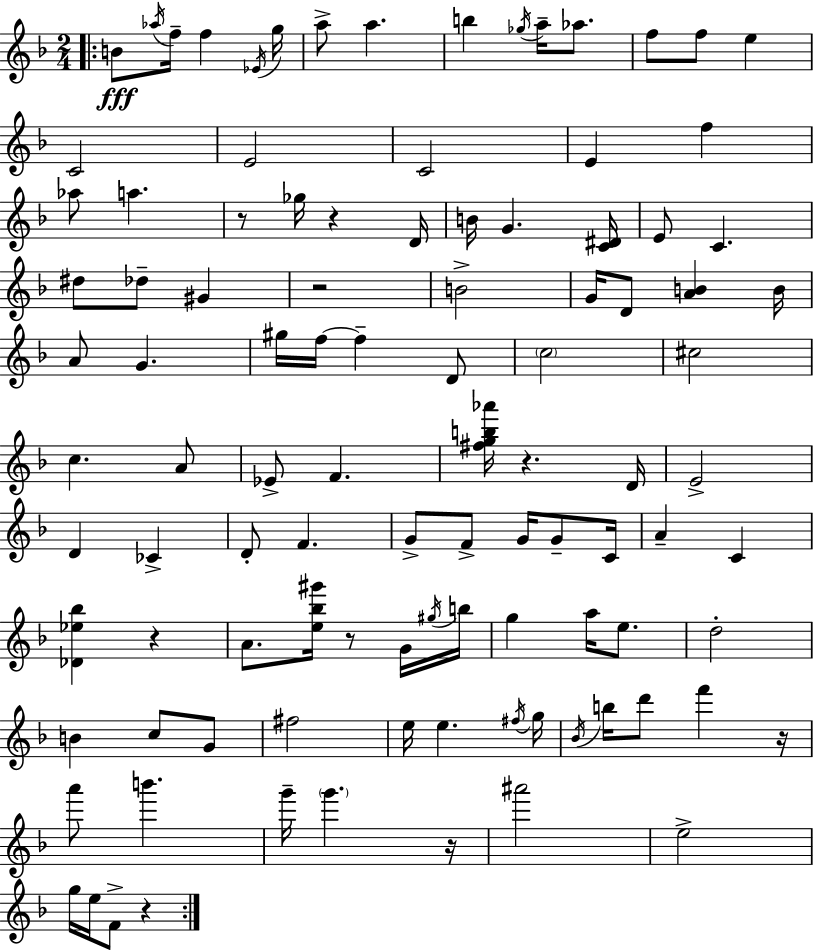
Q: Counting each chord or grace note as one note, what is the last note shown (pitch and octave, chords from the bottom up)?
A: F4